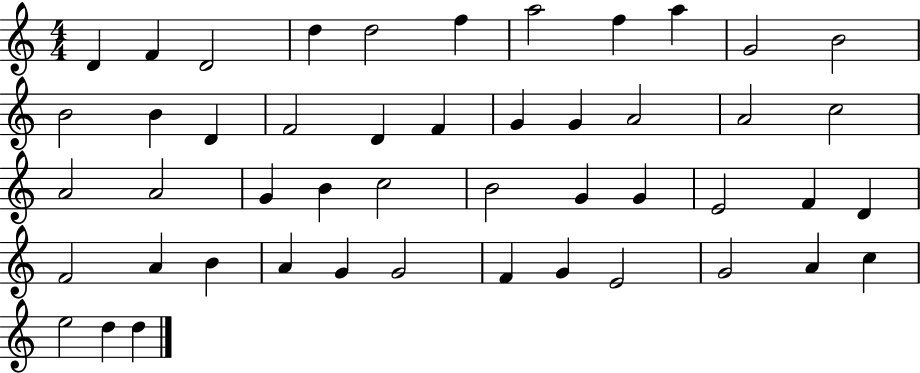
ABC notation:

X:1
T:
M:4/4
L:1/8
K:C
D2 F2 D4 | d2 d4 f2 | a4 f2 a2 | G4 B4 |
B4 B2 D2 | F4 D2 F2 | G2 G2 A4 | A4 c4 |
A4 A4 | G2 B2 c4 | B4 G2 G2 | E4 F2 D2 |
F4 A2 B2 | A2 G2 G4 | F2 G2 E4 | G4 A2 c2 |
e4 d2 d2 |]